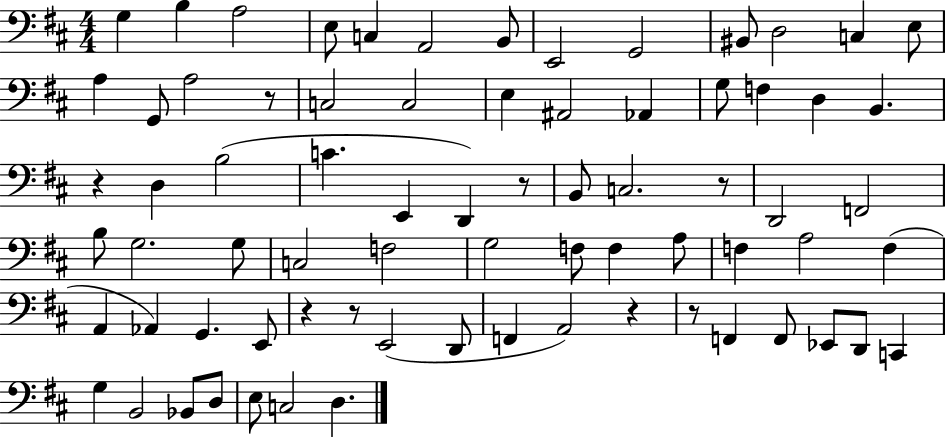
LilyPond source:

{
  \clef bass
  \numericTimeSignature
  \time 4/4
  \key d \major
  g4 b4 a2 | e8 c4 a,2 b,8 | e,2 g,2 | bis,8 d2 c4 e8 | \break a4 g,8 a2 r8 | c2 c2 | e4 ais,2 aes,4 | g8 f4 d4 b,4. | \break r4 d4 b2( | c'4. e,4 d,4) r8 | b,8 c2. r8 | d,2 f,2 | \break b8 g2. g8 | c2 f2 | g2 f8 f4 a8 | f4 a2 f4( | \break a,4 aes,4) g,4. e,8 | r4 r8 e,2( d,8 | f,4 a,2) r4 | r8 f,4 f,8 ees,8 d,8 c,4 | \break g4 b,2 bes,8 d8 | e8 c2 d4. | \bar "|."
}